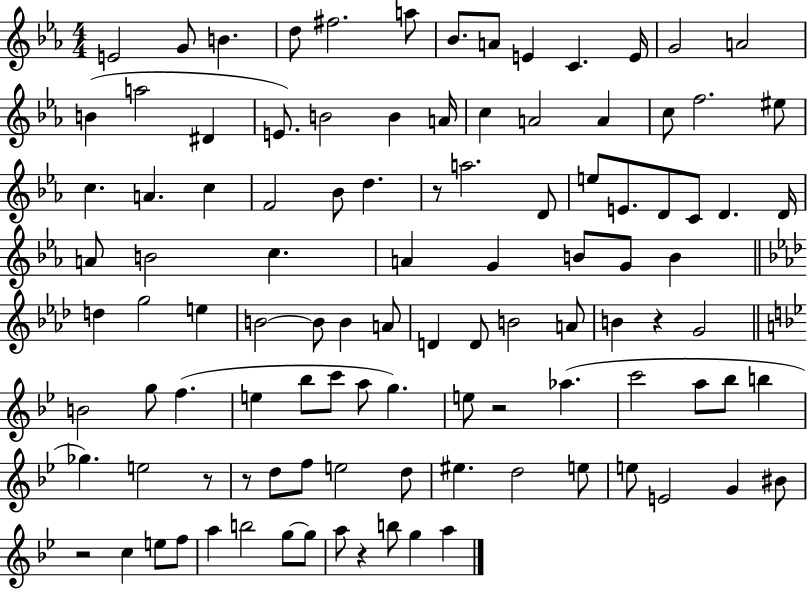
X:1
T:
M:4/4
L:1/8
K:Eb
=E4 G =B3 | d ^f6 =a | B3/2 =A =E2 C3 =E/2 | G4 =A4 |
(=B2 =a4 ^D2 | =E3/2) =B4 =B2 =A/2 | c2 =A4 =A2 | c f6 ^e |
c3 =A3 c2 | F4 B d3 | z =a6 D | =e =E3/2 D C D3 D/2 |
=A =B4 c3 | =A2 G2 =B G =B2 ||
K:Ab
=d2 g4 =e2 | =B4- =B =B2 =A | =D2 =D =B4 =A | =B2 z2 G4 ||
K:Bb
=B4 g (f3 | =e2 b c' a g3) | =e z4 (_a3 | c'4 a b =b2 |
_g3) =e4 z | z d f =e4 d | ^e3 d4 =e | =e =E4 G2 ^B |
z4 c2 =e f | a2 =b4 g- g | a z2 =b g2 a2 |]